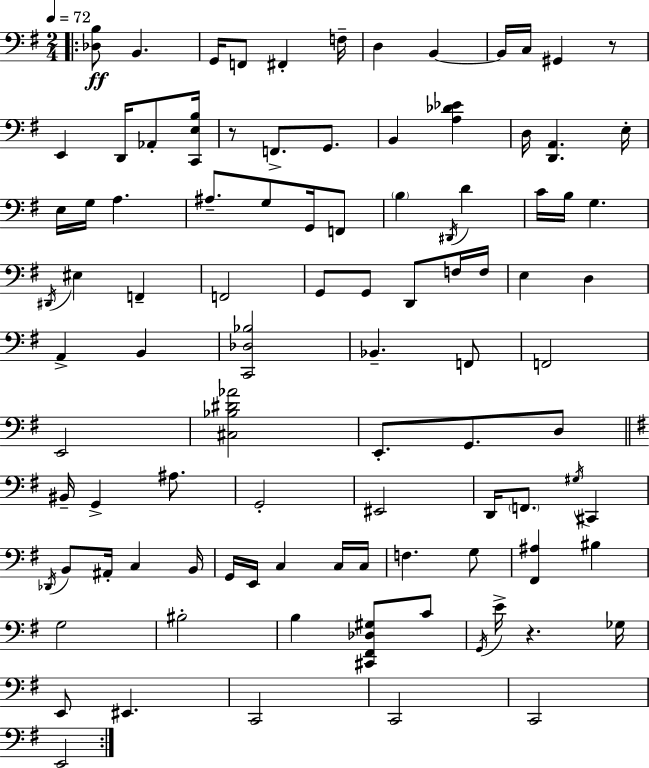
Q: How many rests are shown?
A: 3